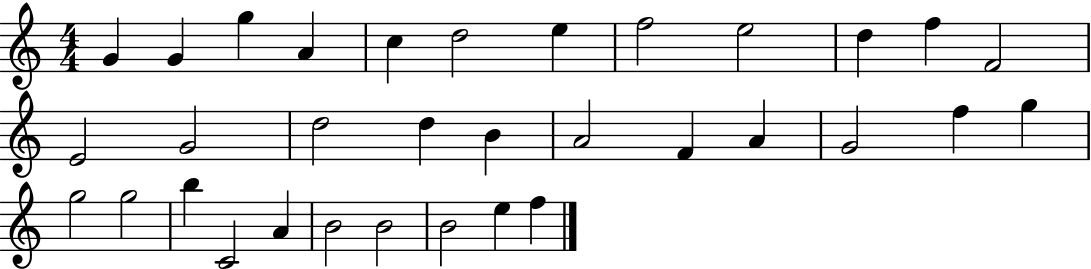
X:1
T:
M:4/4
L:1/8
K:C
G2 G2 g2 A2 | c2 d4 e2 | f4 e4 | d2 f2 F4 |
E4 G4 | d4 d2 B2 | A4 F2 A2 | G4 f2 g2 |
g4 g4 | b2 C4 A2 | B4 B4 | B4 e2 f2 |]